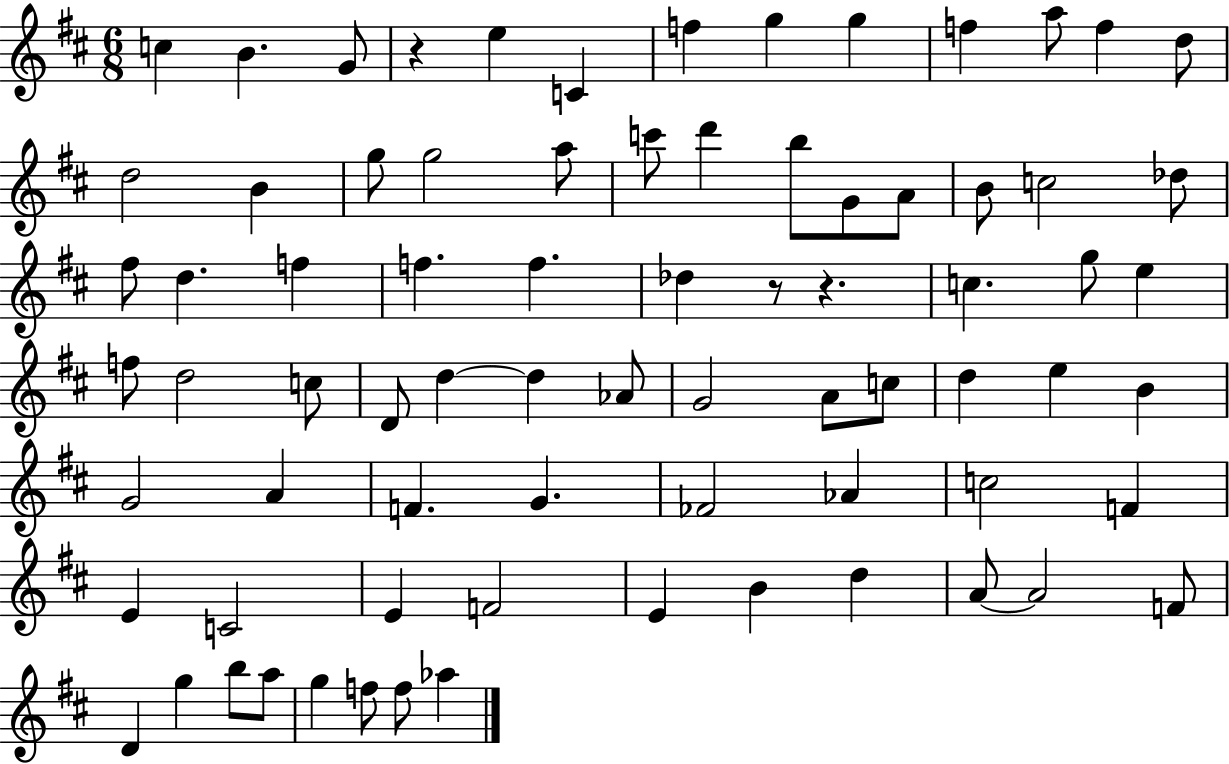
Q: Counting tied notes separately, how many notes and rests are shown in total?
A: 76